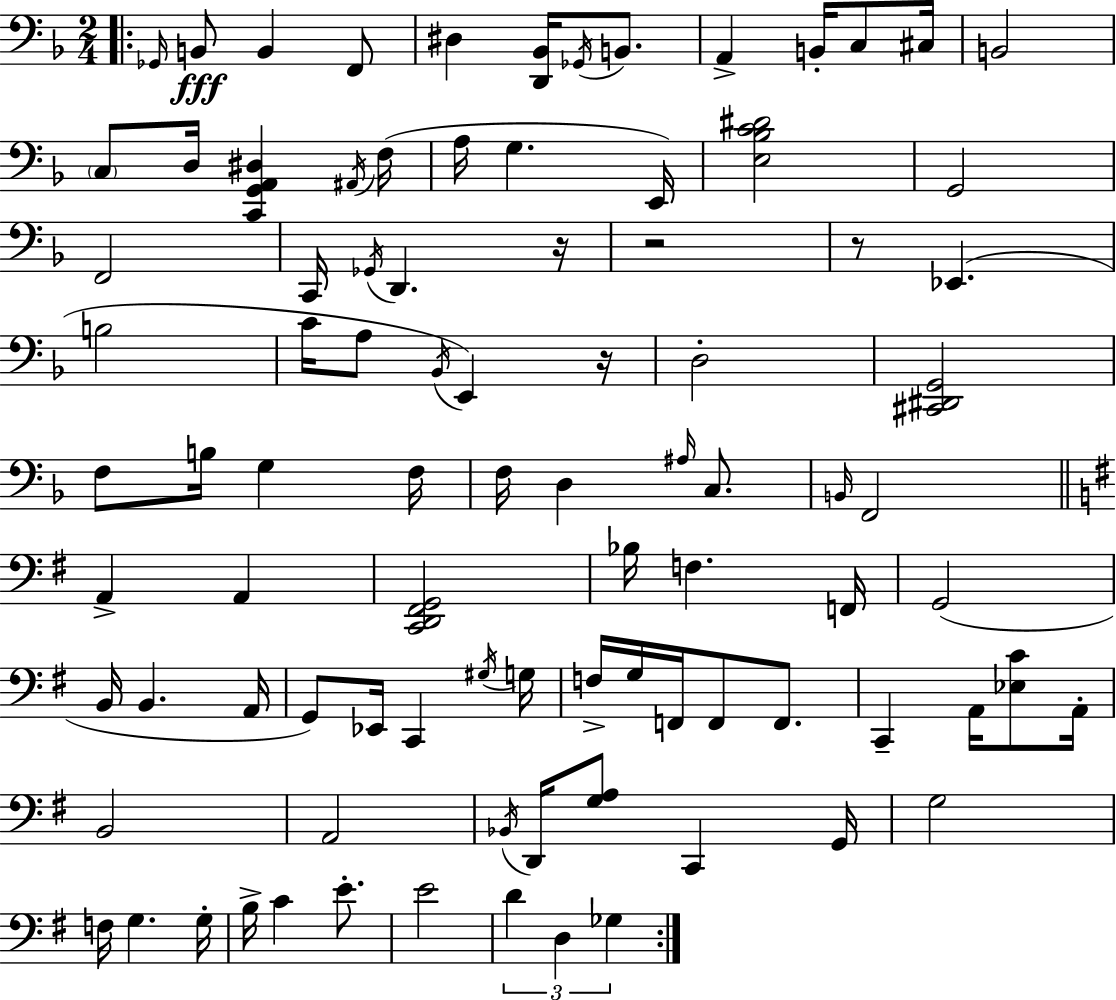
{Gb2/s} B2/e B2/q F2/e D#3/q [D2,Bb2]/s {Gb2/s} B2/e. A2/q B2/s C3/e C#3/s B2/h C3/e D3/s [C2,G2,A2,D#3]/q {A#2/s} F3/s A3/s G3/q. E2/s [E3,Bb3,C4,D#4]/h G2/h F2/h C2/s {Gb2/s} D2/q. R/s R/h R/e Eb2/q. B3/h C4/s A3/e {Bb2/s} E2/q R/s D3/h [C#2,D#2,G2]/h F3/e B3/s G3/q F3/s F3/s D3/q {A#3/s} C3/e. {B2/s} F2/h A2/q A2/q [C2,D2,F#2,G2]/h Bb3/s F3/q. F2/s G2/h B2/s B2/q. A2/s G2/e Eb2/s C2/q {G#3/s} G3/s F3/s G3/s F2/s F2/e F2/e. C2/q A2/s [Eb3,C4]/e A2/s B2/h A2/h {Bb2/s} D2/s [G3,A3]/e C2/q G2/s G3/h F3/s G3/q. G3/s B3/s C4/q E4/e. E4/h 3(D4/q D3/q Gb3/q)